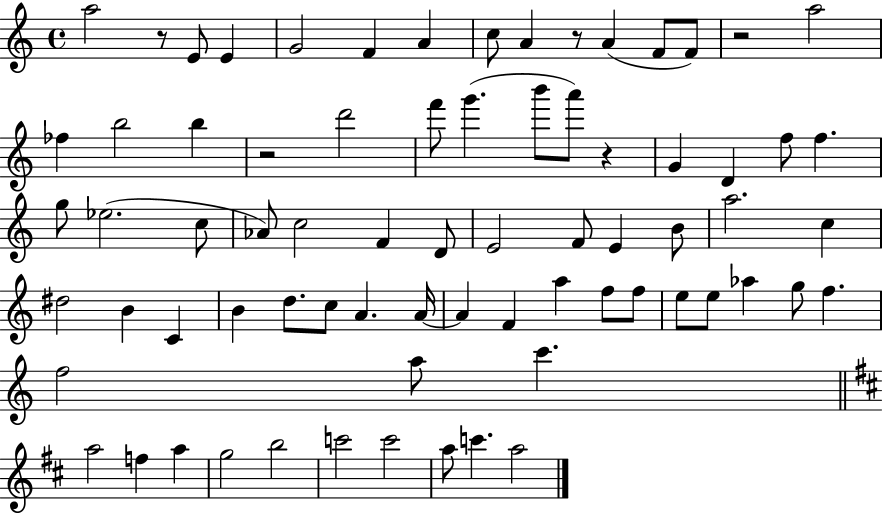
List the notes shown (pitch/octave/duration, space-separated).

A5/h R/e E4/e E4/q G4/h F4/q A4/q C5/e A4/q R/e A4/q F4/e F4/e R/h A5/h Fb5/q B5/h B5/q R/h D6/h F6/e G6/q. B6/e A6/e R/q G4/q D4/q F5/e F5/q. G5/e Eb5/h. C5/e Ab4/e C5/h F4/q D4/e E4/h F4/e E4/q B4/e A5/h. C5/q D#5/h B4/q C4/q B4/q D5/e. C5/e A4/q. A4/s A4/q F4/q A5/q F5/e F5/e E5/e E5/e Ab5/q G5/e F5/q. F5/h A5/e C6/q. A5/h F5/q A5/q G5/h B5/h C6/h C6/h A5/e C6/q. A5/h